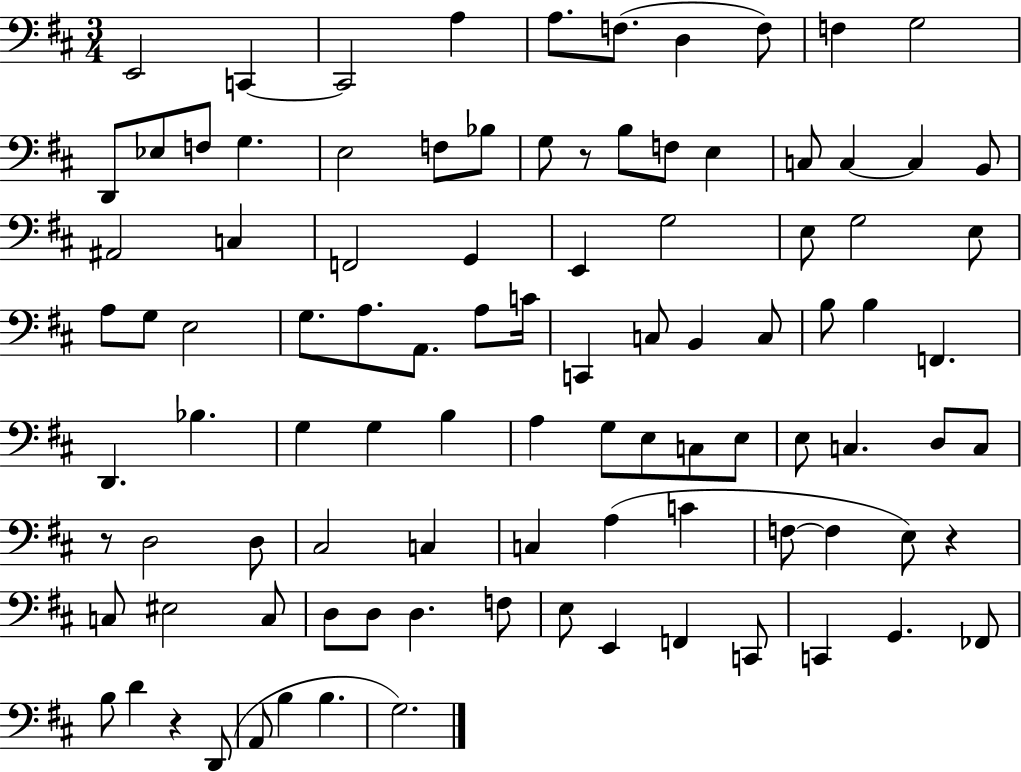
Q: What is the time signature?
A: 3/4